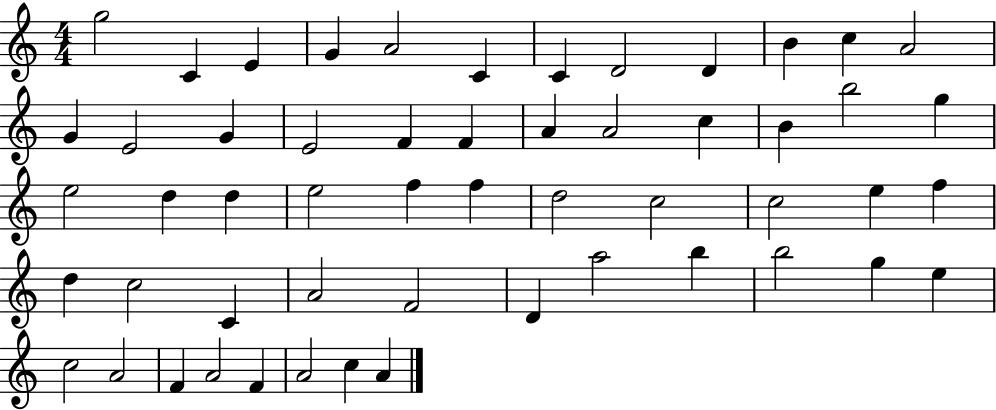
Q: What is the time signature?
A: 4/4